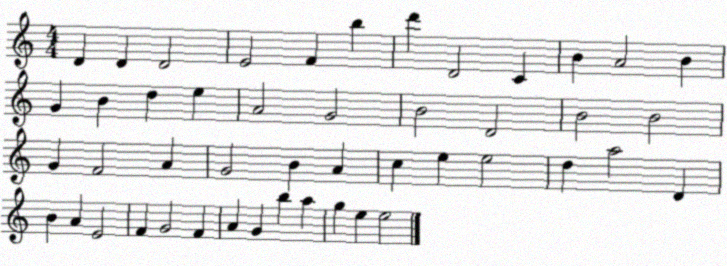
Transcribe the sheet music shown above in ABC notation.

X:1
T:
M:4/4
L:1/8
K:C
D2 D2 D4 | E4 F2 b2 | d'2 D4 C2 | B2 A4 B2 |
G2 B2 d2 e2 | A4 G4 | B4 D4 | B4 B4 |
G2 F4 A2 | G4 B2 A2 | c2 e2 e4 | d2 a4 D2 |
B2 A2 E4 | F2 G4 F2 | A2 G2 b2 a2 | g2 e2 e4 |]